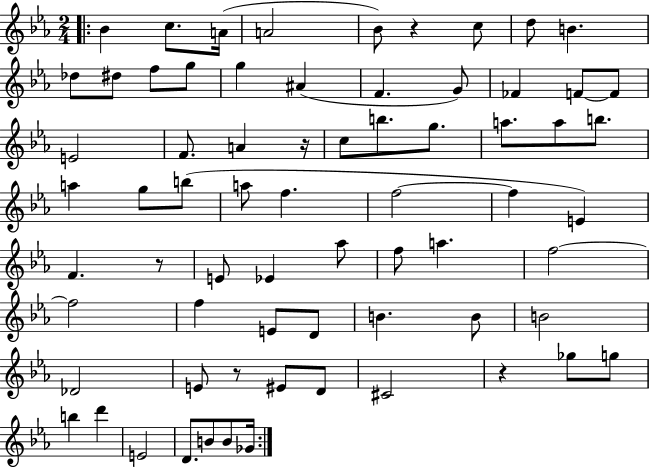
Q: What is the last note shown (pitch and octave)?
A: Gb4